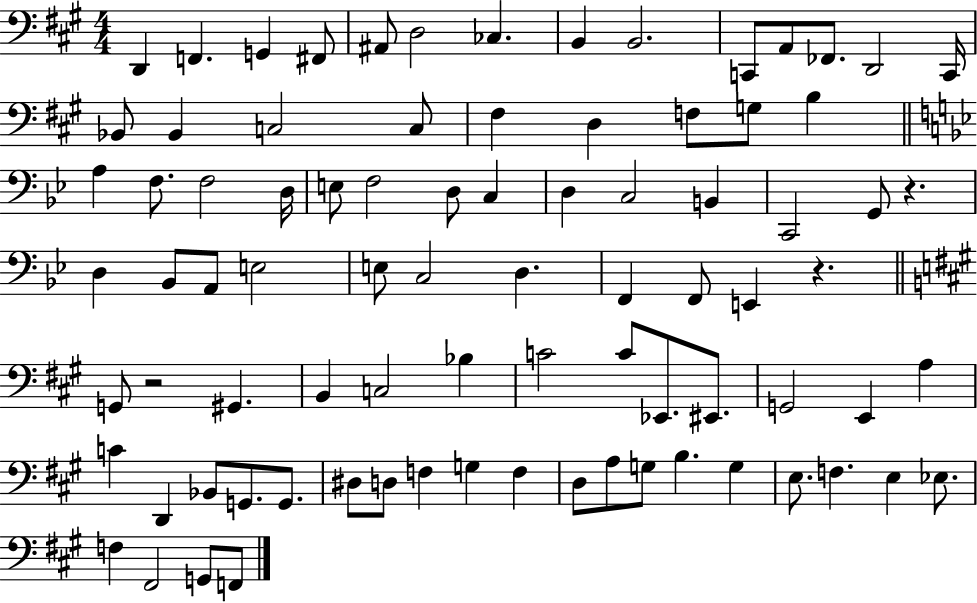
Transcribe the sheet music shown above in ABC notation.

X:1
T:
M:4/4
L:1/8
K:A clef=bass
D,,2 =F,,3 =G,,2 ^F,, | ^A,, D,4 _C,3 | B,,2 B,,6 | =C,, A,, _F,,3/2 D,,4 =C,,/2 |
_B,, _B,,2 =C,4 =C, | F,2 D,2 =F, =G, B,2 ||
K:Bb clef=bass
A,2 F,3/2 F,4 D,/2 | =E, F,4 D, C,2 | D,2 C,4 =B,,2 | C,,4 G,, z3 |
D,2 B,, A,, =E,4 | =E, C,4 D,3 | F,,2 F,, =E,,2 z3 ||
K:A clef=bass
=G,, z4 ^G,,3 | B,,2 =C,4 _B,2 | =C4 =C _E,,3/2 ^E,,3/2 | =G,,4 E,,2 A,2 |
=C2 D,,2 _B,, =G,,3/2 =G,,3/2 | ^D, =D, =F,2 =G,2 =F,2 | D, A, =G, B,3 =G,2 | E,3/2 =F,3 E,2 _E,3/2 |
=F,2 ^F,,4 =G,, =F,, |]